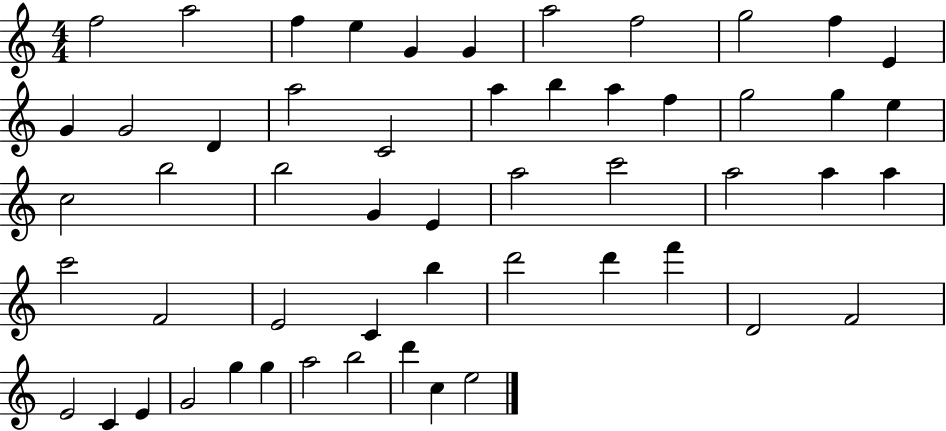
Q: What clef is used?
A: treble